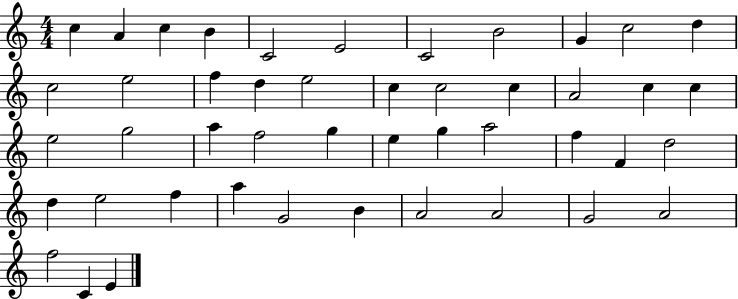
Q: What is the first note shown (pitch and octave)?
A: C5